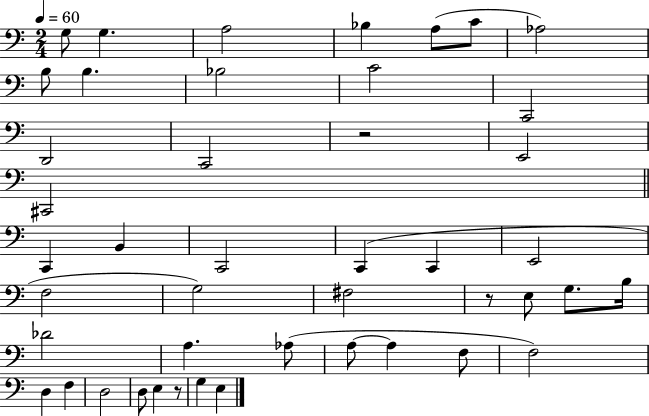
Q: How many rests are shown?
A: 3